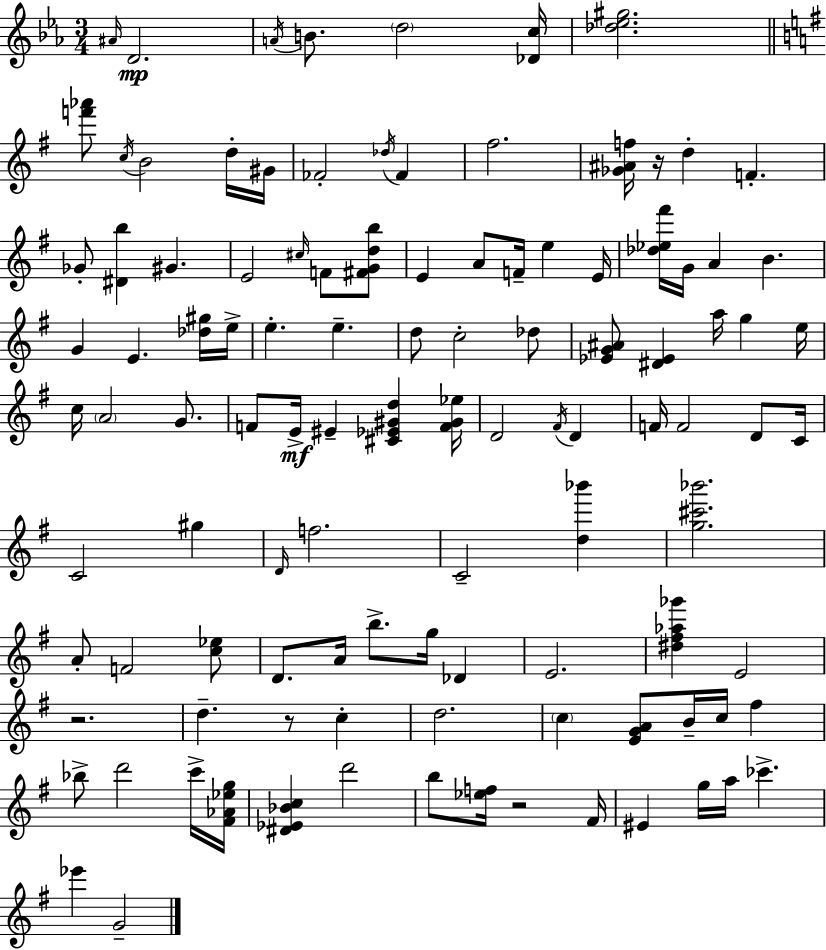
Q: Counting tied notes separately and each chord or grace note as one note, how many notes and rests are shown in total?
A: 109